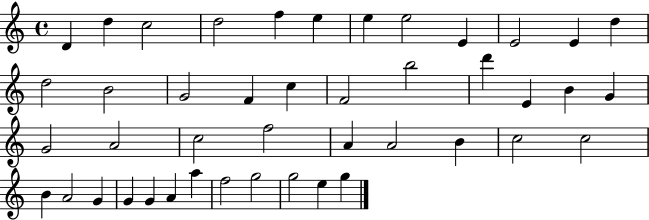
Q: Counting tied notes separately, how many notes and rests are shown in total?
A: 44